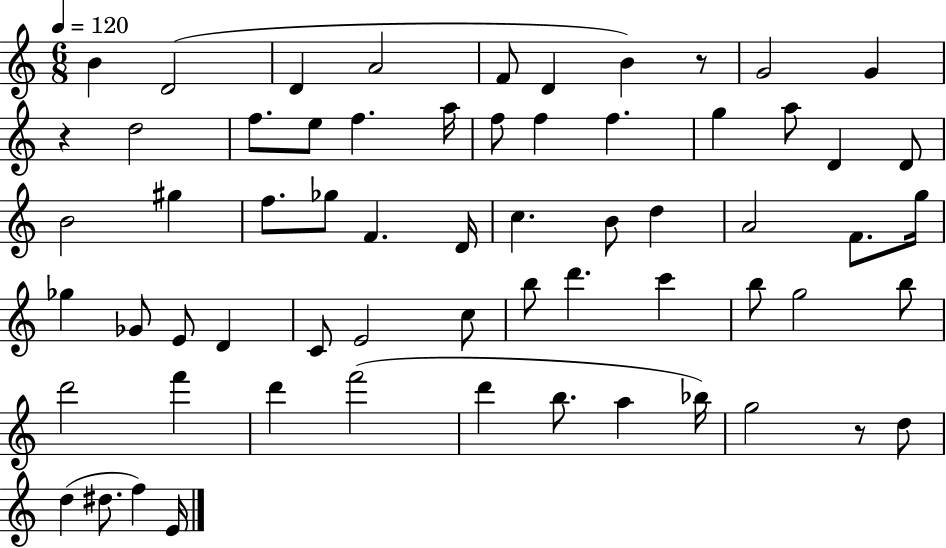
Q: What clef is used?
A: treble